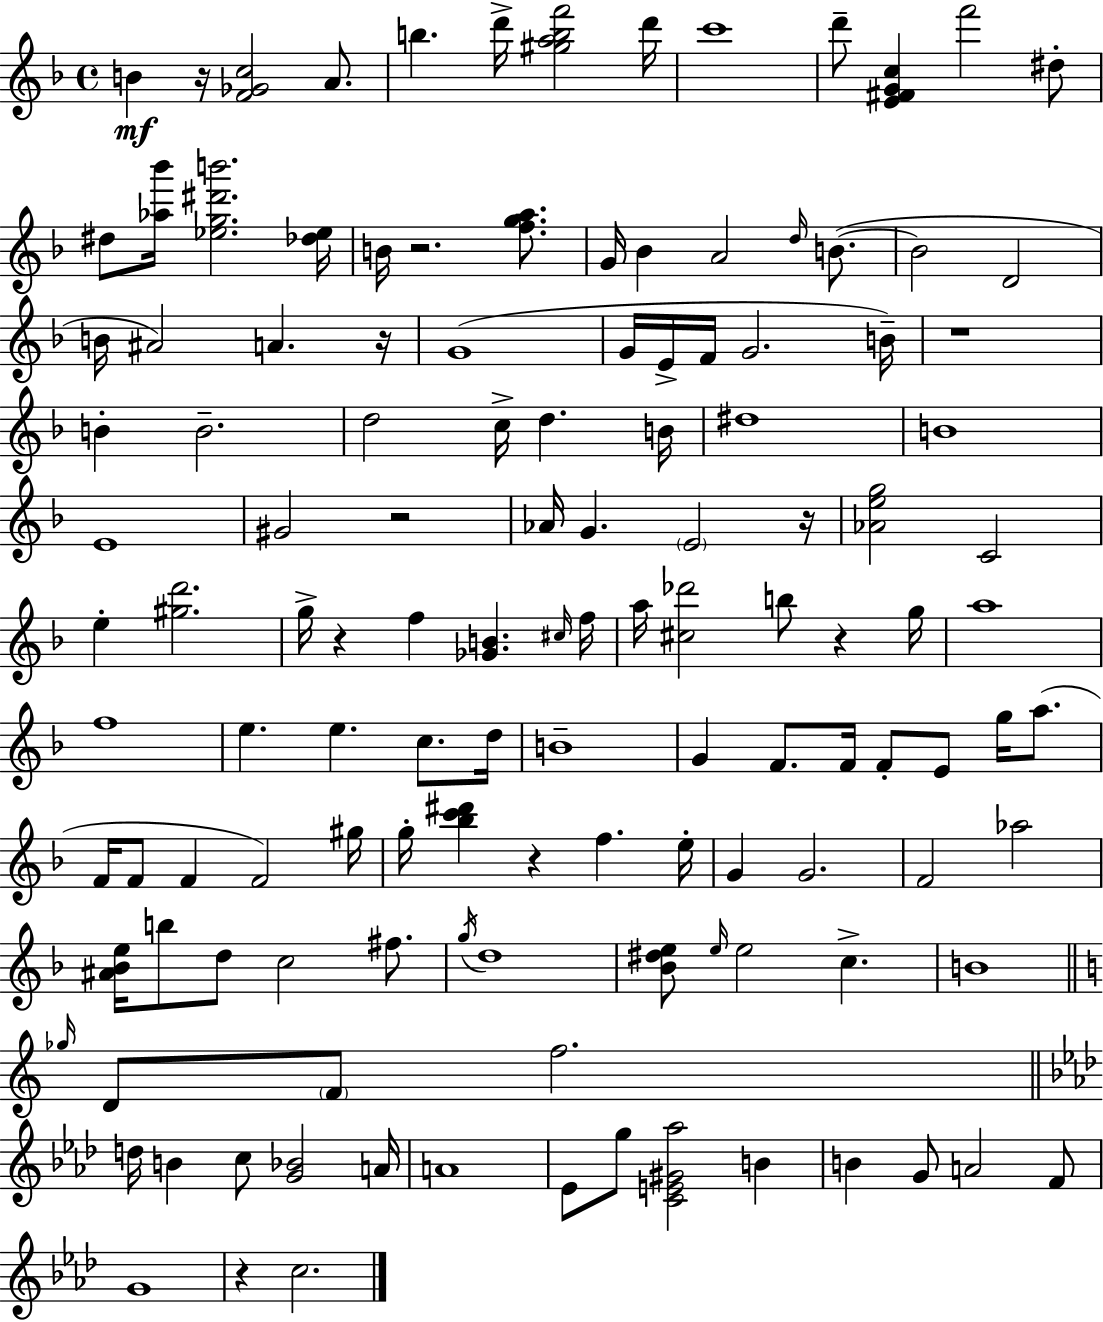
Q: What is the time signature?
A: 4/4